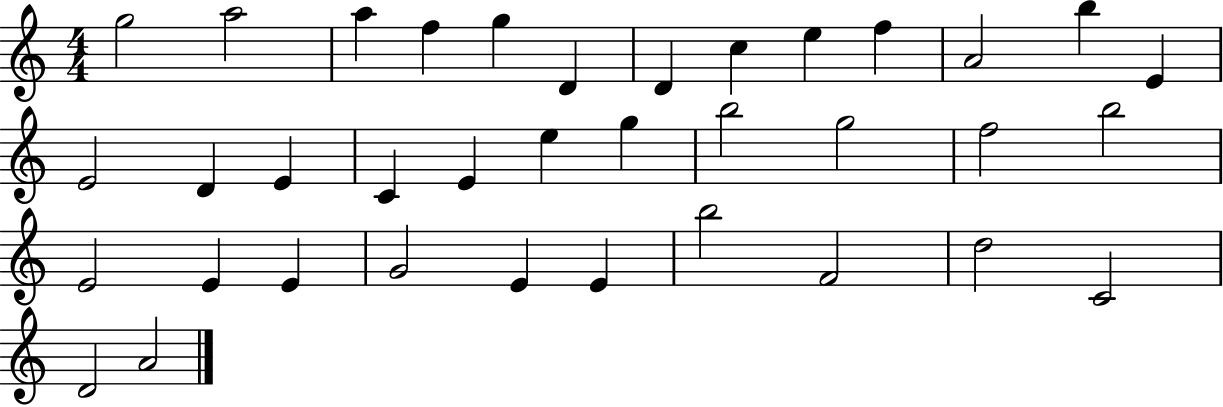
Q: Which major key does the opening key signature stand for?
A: C major